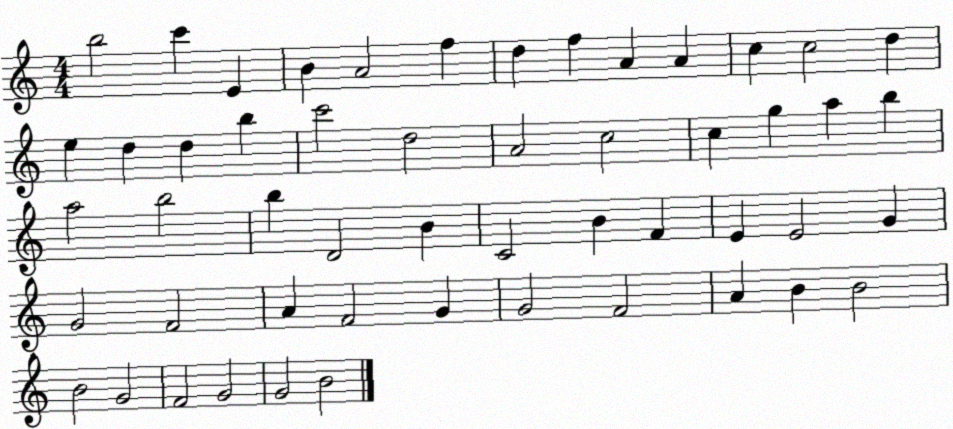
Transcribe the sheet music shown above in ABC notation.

X:1
T:
M:4/4
L:1/8
K:C
b4 c'2 E2 | B2 A4 f2 | d2 f2 A2 A2 | c2 c4 d2 |
e2 d2 d2 b2 | c'4 d4 | A4 c4 | c2 g2 a2 b2 |
a4 b4 | b2 D4 B2 | C4 B2 F2 | E2 E4 G2 |
G4 F4 | A2 F4 G2 | G4 F4 | A2 B2 B4 |
B4 G4 | F4 G4 | G4 B4 |]